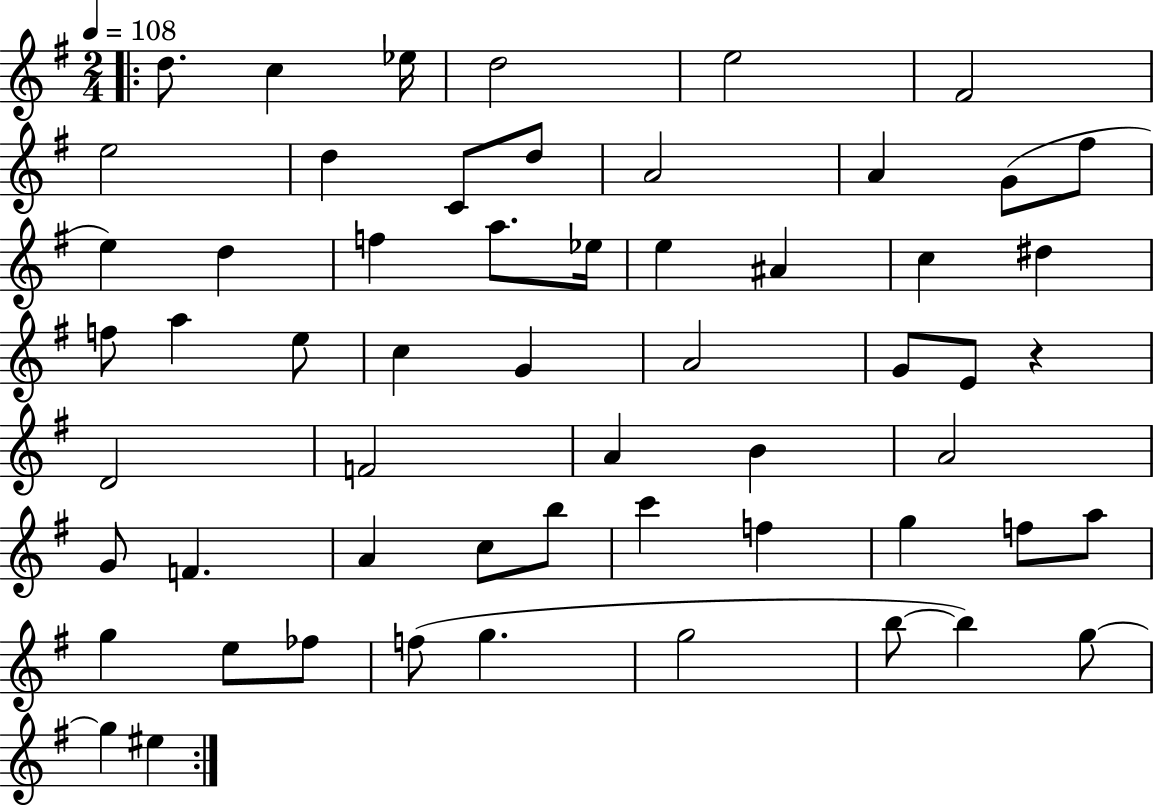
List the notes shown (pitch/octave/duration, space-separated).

D5/e. C5/q Eb5/s D5/h E5/h F#4/h E5/h D5/q C4/e D5/e A4/h A4/q G4/e F#5/e E5/q D5/q F5/q A5/e. Eb5/s E5/q A#4/q C5/q D#5/q F5/e A5/q E5/e C5/q G4/q A4/h G4/e E4/e R/q D4/h F4/h A4/q B4/q A4/h G4/e F4/q. A4/q C5/e B5/e C6/q F5/q G5/q F5/e A5/e G5/q E5/e Fb5/e F5/e G5/q. G5/h B5/e B5/q G5/e G5/q E#5/q